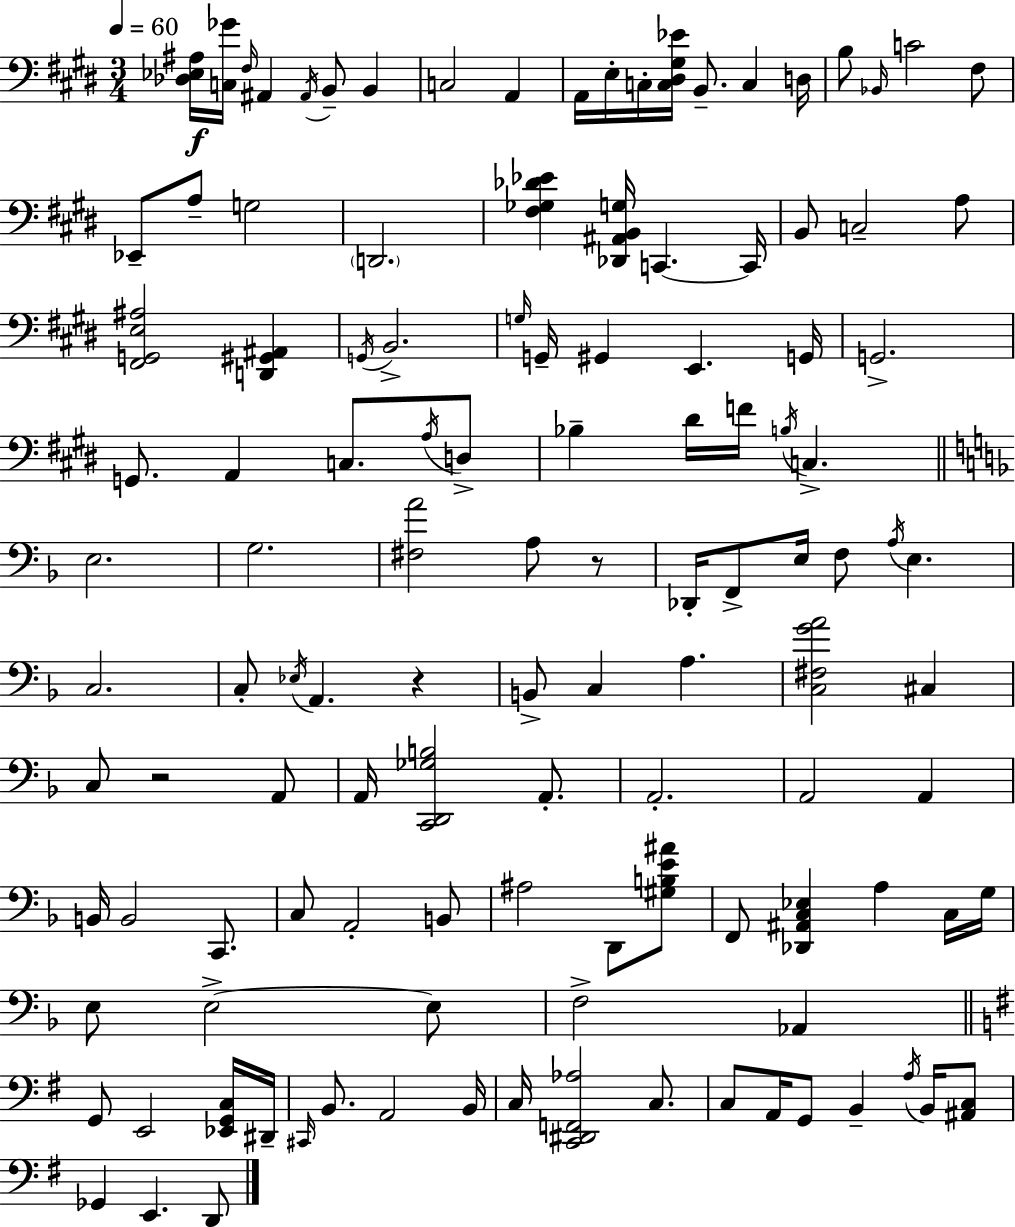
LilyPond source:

{
  \clef bass
  \numericTimeSignature
  \time 3/4
  \key e \major
  \tempo 4 = 60
  <des ees ais>16\f <c ges'>16 \grace { fis16 } ais,4 \acciaccatura { ais,16 } b,8-- b,4 | c2 a,4 | a,16 e16-. c16-. <c dis gis ees'>16 b,8.-- c4 d16 | b8 \grace { bes,16 } c'2 fis8 | \break ees,8-- a8-- g2 | \parenthesize d,2. | <fis ges des' ees'>4 <des, ais, b, g>16 c,4.~ c,16 | b,8 c2-- a8 | \break <fis, g, e ais>2 <d, gis, ais,>4 | \acciaccatura { g,16 } b,2.-> | \grace { g16 } g,16-- gis,4 e,4. g,16 | g,2.-> | \break g,8. a,4 c8. \acciaccatura { a16 } d8-> | bes4-- dis'16 f'16 \acciaccatura { b16 } c4.-> | \bar "||" \break \key d \minor e2. | g2. | <fis a'>2 a8 r8 | des,16-. f,8-> e16 f8 \acciaccatura { a16 } e4. | \break c2. | c8-. \acciaccatura { ees16 } a,4. r4 | b,8-> c4 a4. | <c fis g' a'>2 cis4 | \break c8 r2 a,8 | a,16 <c, d, ges b>2 a,8.-. | a,2.-. | a,2 a,4 | \break b,16 b,2 c,8. | c8 a,2-. b,8 | ais2 d,8 <gis b e' ais'>8 | f,8 <des, ais, c ees>4 a4 c16 g16 | \break e8 e2->~ e8 | f2-> aes,4 | \bar "||" \break \key e \minor g,8 e,2 <ees, g, c>16 dis,16-- | \grace { cis,16 } b,8. a,2 b,16 | c16 <c, dis, f, aes>2 c8. | c8 a,16 g,8 b,4-- \acciaccatura { a16 } b,16 <ais, c>8 | \break ges,4 e,4. d,8 | \bar "|."
}